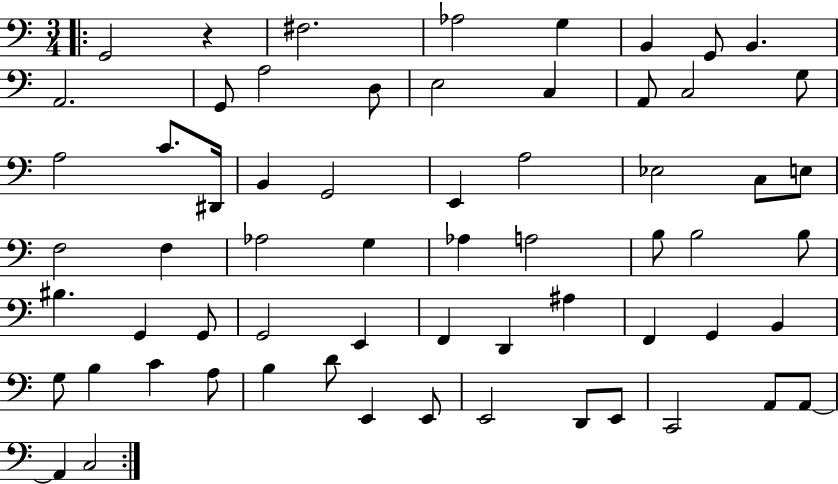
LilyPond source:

{
  \clef bass
  \numericTimeSignature
  \time 3/4
  \key c \major
  \repeat volta 2 { \bar ".|:" g,2 r4 | fis2. | aes2 g4 | b,4 g,8 b,4. | \break a,2. | g,8 a2 d8 | e2 c4 | a,8 c2 g8 | \break a2 c'8. dis,16 | b,4 g,2 | e,4 a2 | ees2 c8 e8 | \break f2 f4 | aes2 g4 | aes4 a2 | b8 b2 b8 | \break bis4. g,4 g,8 | g,2 e,4 | f,4 d,4 ais4 | f,4 g,4 b,4 | \break g8 b4 c'4 a8 | b4 d'8 e,4 e,8 | e,2 d,8 e,8 | c,2 a,8 a,8~ | \break a,4 c2 | }
}